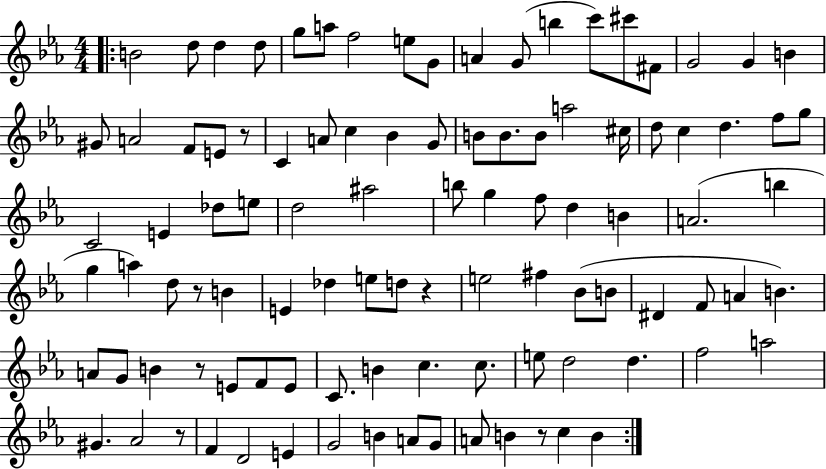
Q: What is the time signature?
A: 4/4